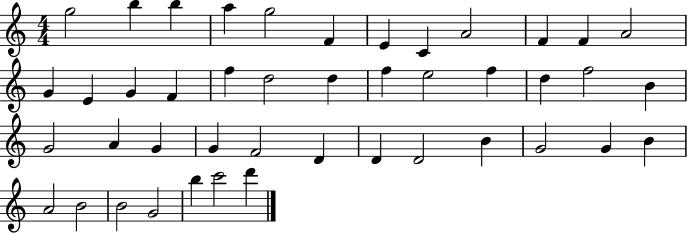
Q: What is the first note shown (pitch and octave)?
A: G5